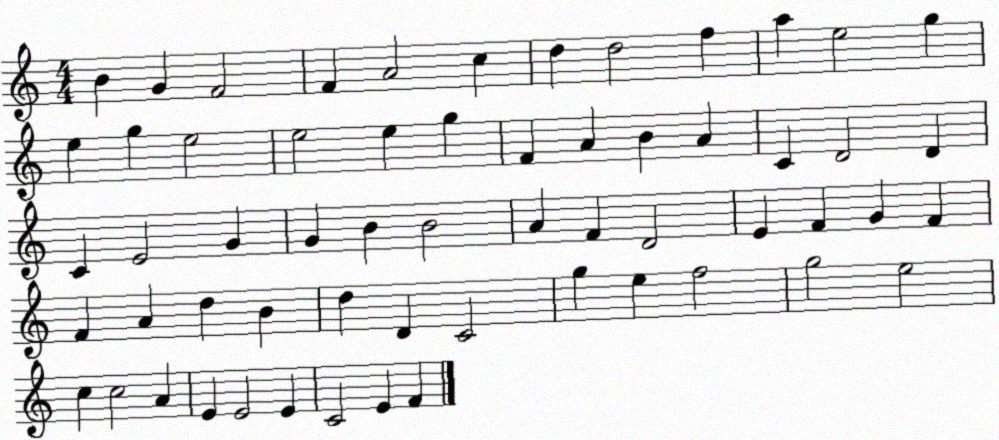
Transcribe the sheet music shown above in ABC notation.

X:1
T:
M:4/4
L:1/8
K:C
B2 G2 F4 | F2 A4 c2 | d2 d4 f2 | a2 e4 g2 |
e2 g2 e4 | e4 e2 g2 | F2 A2 B2 A2 | C2 D4 D2 |
C2 E4 G2 | G2 B2 B4 | A2 F2 D4 | E2 F2 G2 F2 |
F2 A2 d2 B2 | d2 D2 C4 | g2 e2 f4 | g4 e4 |
c2 c4 A2 | E2 E4 E2 | C4 E2 F2 |]